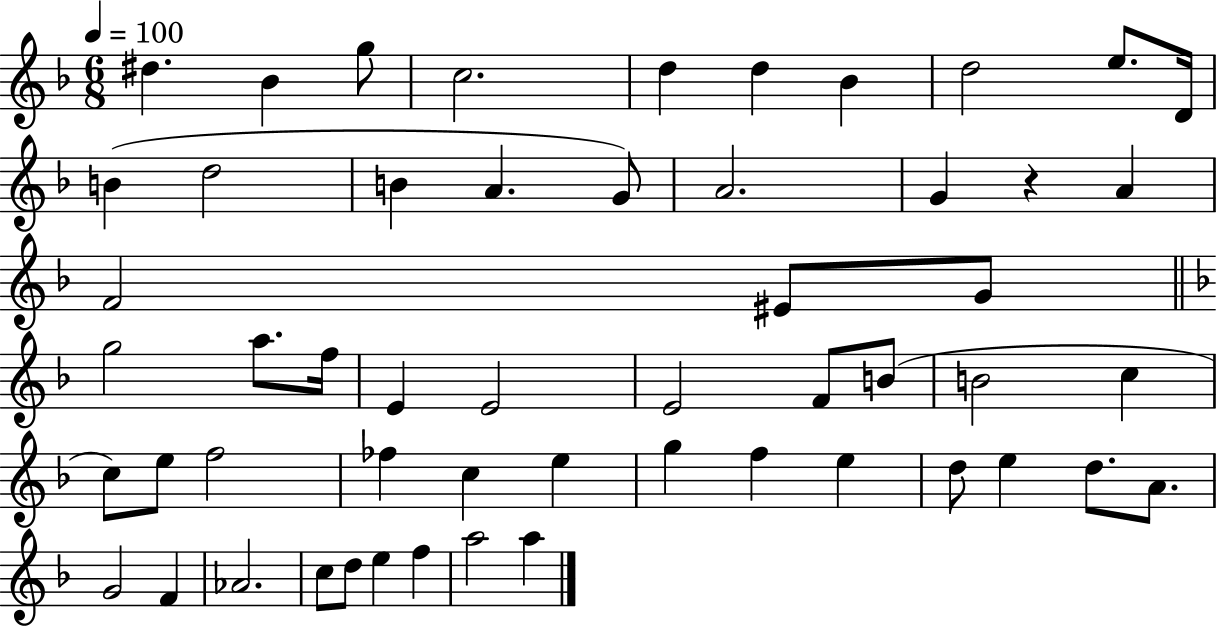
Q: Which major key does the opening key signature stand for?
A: F major